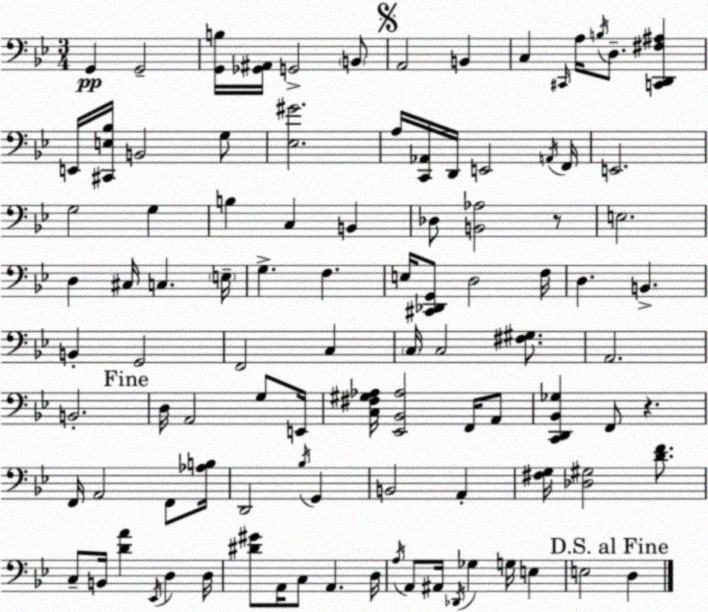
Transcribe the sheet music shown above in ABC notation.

X:1
T:
M:3/4
L:1/8
K:Bb clef=bass
!pp!G,,2 !tenuto!G,,4 | [G,,=B,]/2 [_G,,^A,,]/2 !accent!=G,,4 =B,, !segno!| A,,4 =B,,2 | C,2 {^C,,/2} A,/2 {/=B,/2} !tenuto!D,3/2 [=C,,D,,^F,^A,]2 |
=E,,/2 [^C,,=E,B,]/2 =B,,4 G, | [E,^G]6 | A,/2 [C,,_A,,]/2 D,,/2 =E,,4 {/=A,,/2} F,,/2 | =E,,6 |
G,4 G,2 | =B,2 C,2 =B,,2 | _D, [=B,,_A,]4 z | =E,6 |
D,2 ^C,/2 =C,3 !tenuto!=E,/2 | !accent!G,3 F,3 | =E,/2 [^C,,_D,,G,,] =D,4 F,/2 | D,3 !accent!=B,,3 |
.=B,,2 G,,4 | F,,4 C,2 | C,/2 C,4 [^F,^G,]3/2 | A,,6 |
.=B,,6 "^Fine"| D,/2 A,,4 G, =E,,/2 | [C,^F,^G,_A,]/2 [E,,B,,_A,]4 =F,,/2 =A,, | [C,,D,,B,,_G,]2 F,, z3 |
F,,/2 A,,4 F,, [_A,=B,]/2 | D,,4 {/B,/2} G,,2 | =B,,4 .A,,2 | [^F,G,]/2 [_D,^G,]4 [=D=F]3/2 |
!tenuto!C, =B,,/2 [DA]2 {/E,,/2} D,2 D,/2 | [^D^G] A,,/2 C, A,,3 =D,/2 | {/A,/2} A,, ^A,,/2 {/_D,,/2} _G,2 =G,/2 =E,2 | =E,4 D,2 "^D.S. al Fine"|]